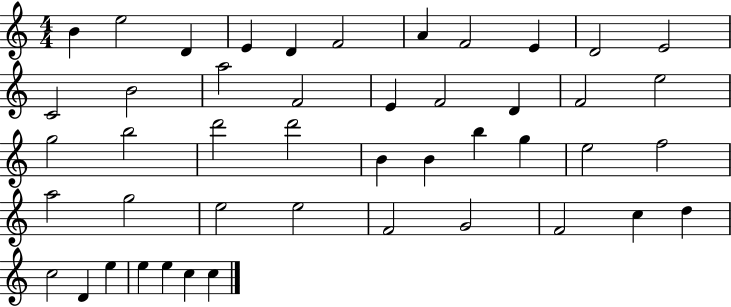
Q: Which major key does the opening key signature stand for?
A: C major